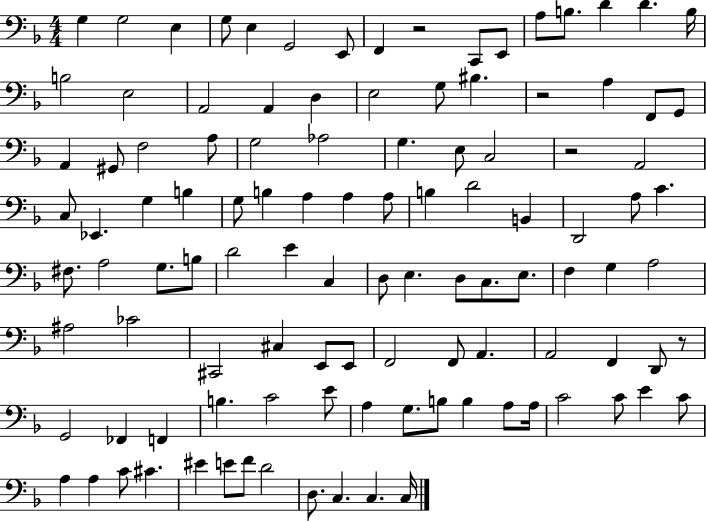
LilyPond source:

{
  \clef bass
  \numericTimeSignature
  \time 4/4
  \key f \major
  g4 g2 e4 | g8 e4 g,2 e,8 | f,4 r2 c,8 e,8 | a8 b8. d'4 d'4. b16 | \break b2 e2 | a,2 a,4 d4 | e2 g8 bis4. | r2 a4 f,8 g,8 | \break a,4 gis,8 f2 a8 | g2 aes2 | g4. e8 c2 | r2 a,2 | \break c8 ees,4. g4 b4 | g8 b4 a4 a4 a8 | b4 d'2 b,4 | d,2 a8 c'4. | \break fis8. a2 g8. b8 | d'2 e'4 c4 | d8 e4. d8 c8. e8. | f4 g4 a2 | \break ais2 ces'2 | cis,2 cis4 e,8 e,8 | f,2 f,8 a,4. | a,2 f,4 d,8 r8 | \break g,2 fes,4 f,4 | b4. c'2 e'8 | a4 g8. b8 b4 a8 a16 | c'2 c'8 e'4 c'8 | \break a4 a4 c'8 cis'4. | eis'4 e'8 f'8 d'2 | d8. c4. c4. c16 | \bar "|."
}